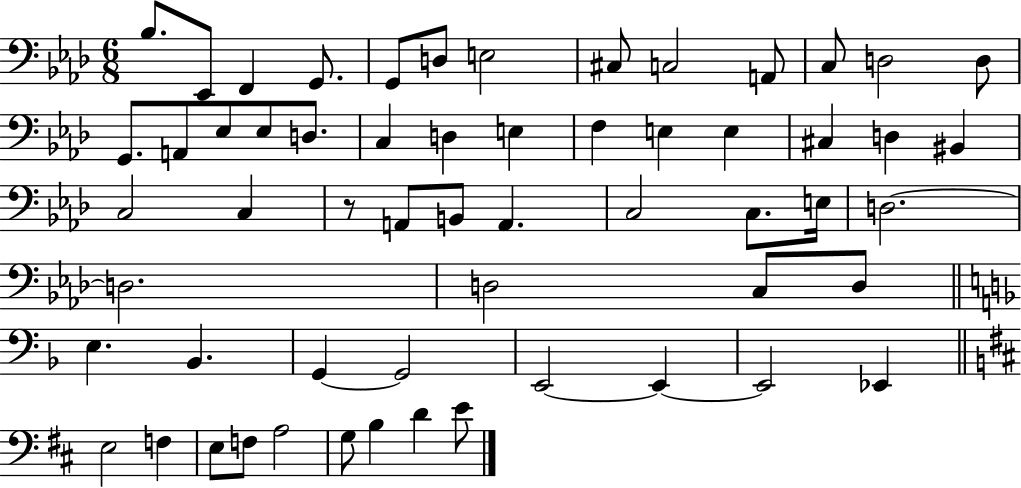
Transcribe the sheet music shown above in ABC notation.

X:1
T:
M:6/8
L:1/8
K:Ab clef=bass
B,3/2 E,, F,,2 G,,3/2 | G,, =D, =E,4 | ^C, =C,4 =A,, | C, =D,4 =D, |
G,,3/2 =A,, E, E, =D,3/2 | C,2 =D,2 =E,2 | F,2 =E,2 =E,2 | ^C,2 =D,2 ^B,,2 |
C,4 C,2 | z =A,, =B,, =A,,3 | C,4 C,3/2 =E,/2 | =D,6- |
=D,6 | =D,4 C, =D, ||
K:F clef=bass
E,3 B,,3 | G,,2- G,,4 | E,,4- E,,2- | E,,4 _E,,2 ||
K:Bm clef=bass
E,4 =F,2 | E, =F, A,4 | G, B,2 D2 E |]